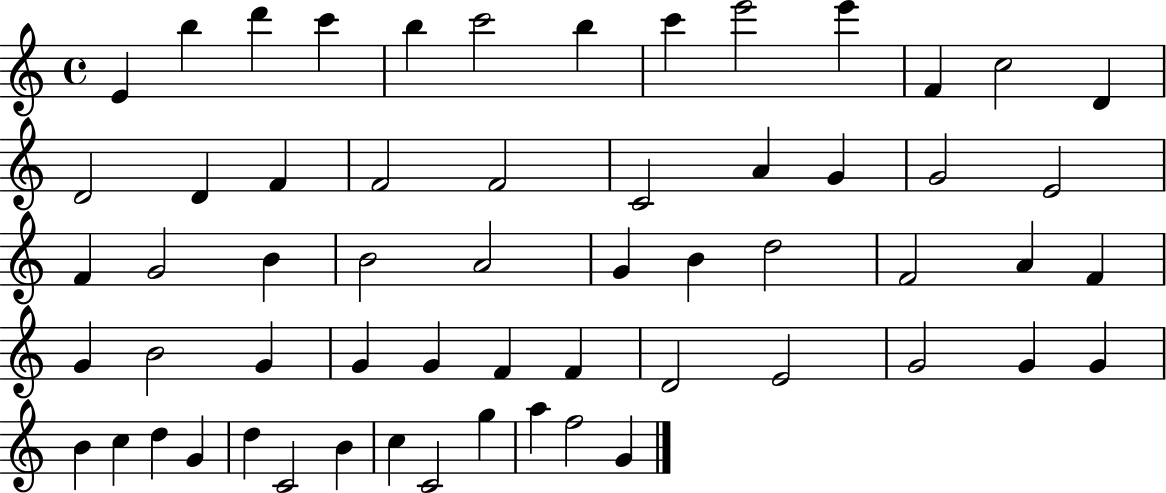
{
  \clef treble
  \time 4/4
  \defaultTimeSignature
  \key c \major
  e'4 b''4 d'''4 c'''4 | b''4 c'''2 b''4 | c'''4 e'''2 e'''4 | f'4 c''2 d'4 | \break d'2 d'4 f'4 | f'2 f'2 | c'2 a'4 g'4 | g'2 e'2 | \break f'4 g'2 b'4 | b'2 a'2 | g'4 b'4 d''2 | f'2 a'4 f'4 | \break g'4 b'2 g'4 | g'4 g'4 f'4 f'4 | d'2 e'2 | g'2 g'4 g'4 | \break b'4 c''4 d''4 g'4 | d''4 c'2 b'4 | c''4 c'2 g''4 | a''4 f''2 g'4 | \break \bar "|."
}